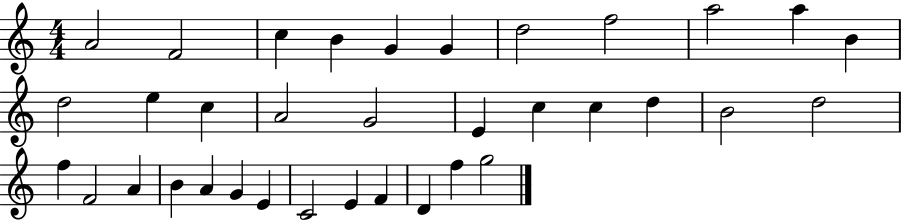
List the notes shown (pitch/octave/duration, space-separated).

A4/h F4/h C5/q B4/q G4/q G4/q D5/h F5/h A5/h A5/q B4/q D5/h E5/q C5/q A4/h G4/h E4/q C5/q C5/q D5/q B4/h D5/h F5/q F4/h A4/q B4/q A4/q G4/q E4/q C4/h E4/q F4/q D4/q F5/q G5/h